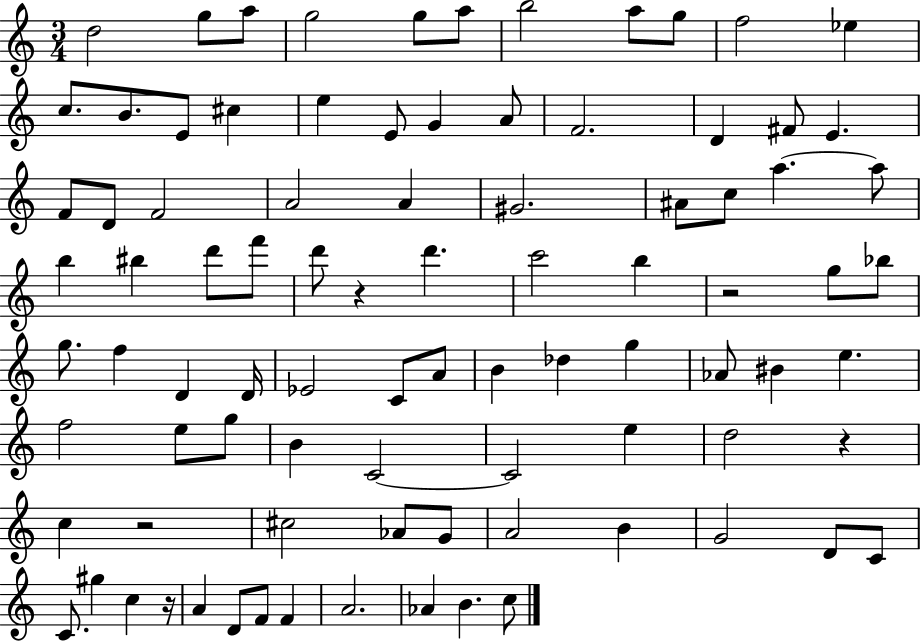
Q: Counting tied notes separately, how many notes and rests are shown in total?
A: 89